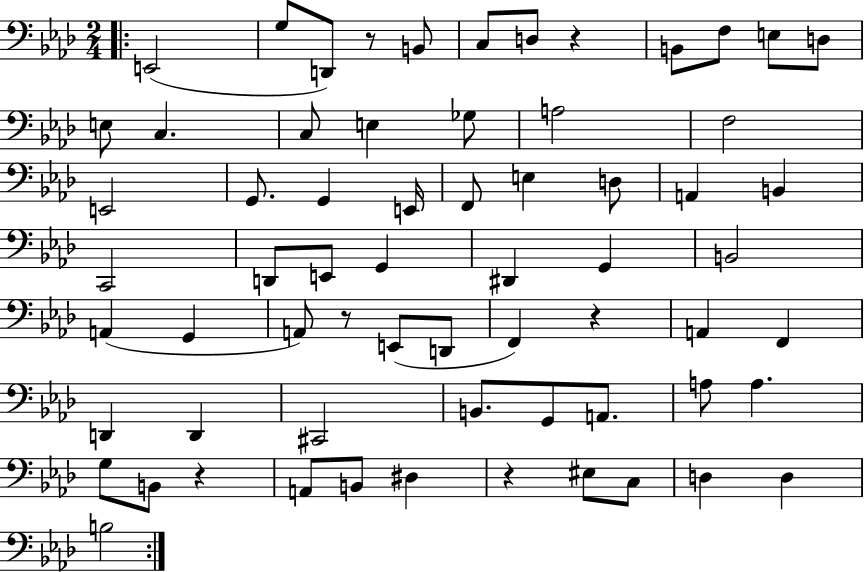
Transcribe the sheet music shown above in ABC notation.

X:1
T:
M:2/4
L:1/8
K:Ab clef=bass
|: (=E,,4 | G, =D,,) z =B,, | C, =D, z2 | =B,, F, =E, =D, |
=E, C,3 | C, =E,2 _G, | =A,4 | F,4 |
=E,,4 | G,,3/2 G,,2 =E,,/2 | F,, =E,2 =D, | =A,,2 =B,,2 |
C,,4 | =D,, =E,, G,,2 | ^D,,2 G,,2 | =B,,4 |
(=A,,2 G,,2 | =A,,) z (=E,, =D,, | F,,2) z2 | =A,,2 F,,2 |
=D,,2 =D,,2 | ^C,,4 | =B,,3/2 G,, =A,,3/2 | =A, =A,3 |
G, =B,, z2 | =A,, =B,, ^D,2 | z2 ^E, C, | =D,2 =D,2 |
=B,4 :|